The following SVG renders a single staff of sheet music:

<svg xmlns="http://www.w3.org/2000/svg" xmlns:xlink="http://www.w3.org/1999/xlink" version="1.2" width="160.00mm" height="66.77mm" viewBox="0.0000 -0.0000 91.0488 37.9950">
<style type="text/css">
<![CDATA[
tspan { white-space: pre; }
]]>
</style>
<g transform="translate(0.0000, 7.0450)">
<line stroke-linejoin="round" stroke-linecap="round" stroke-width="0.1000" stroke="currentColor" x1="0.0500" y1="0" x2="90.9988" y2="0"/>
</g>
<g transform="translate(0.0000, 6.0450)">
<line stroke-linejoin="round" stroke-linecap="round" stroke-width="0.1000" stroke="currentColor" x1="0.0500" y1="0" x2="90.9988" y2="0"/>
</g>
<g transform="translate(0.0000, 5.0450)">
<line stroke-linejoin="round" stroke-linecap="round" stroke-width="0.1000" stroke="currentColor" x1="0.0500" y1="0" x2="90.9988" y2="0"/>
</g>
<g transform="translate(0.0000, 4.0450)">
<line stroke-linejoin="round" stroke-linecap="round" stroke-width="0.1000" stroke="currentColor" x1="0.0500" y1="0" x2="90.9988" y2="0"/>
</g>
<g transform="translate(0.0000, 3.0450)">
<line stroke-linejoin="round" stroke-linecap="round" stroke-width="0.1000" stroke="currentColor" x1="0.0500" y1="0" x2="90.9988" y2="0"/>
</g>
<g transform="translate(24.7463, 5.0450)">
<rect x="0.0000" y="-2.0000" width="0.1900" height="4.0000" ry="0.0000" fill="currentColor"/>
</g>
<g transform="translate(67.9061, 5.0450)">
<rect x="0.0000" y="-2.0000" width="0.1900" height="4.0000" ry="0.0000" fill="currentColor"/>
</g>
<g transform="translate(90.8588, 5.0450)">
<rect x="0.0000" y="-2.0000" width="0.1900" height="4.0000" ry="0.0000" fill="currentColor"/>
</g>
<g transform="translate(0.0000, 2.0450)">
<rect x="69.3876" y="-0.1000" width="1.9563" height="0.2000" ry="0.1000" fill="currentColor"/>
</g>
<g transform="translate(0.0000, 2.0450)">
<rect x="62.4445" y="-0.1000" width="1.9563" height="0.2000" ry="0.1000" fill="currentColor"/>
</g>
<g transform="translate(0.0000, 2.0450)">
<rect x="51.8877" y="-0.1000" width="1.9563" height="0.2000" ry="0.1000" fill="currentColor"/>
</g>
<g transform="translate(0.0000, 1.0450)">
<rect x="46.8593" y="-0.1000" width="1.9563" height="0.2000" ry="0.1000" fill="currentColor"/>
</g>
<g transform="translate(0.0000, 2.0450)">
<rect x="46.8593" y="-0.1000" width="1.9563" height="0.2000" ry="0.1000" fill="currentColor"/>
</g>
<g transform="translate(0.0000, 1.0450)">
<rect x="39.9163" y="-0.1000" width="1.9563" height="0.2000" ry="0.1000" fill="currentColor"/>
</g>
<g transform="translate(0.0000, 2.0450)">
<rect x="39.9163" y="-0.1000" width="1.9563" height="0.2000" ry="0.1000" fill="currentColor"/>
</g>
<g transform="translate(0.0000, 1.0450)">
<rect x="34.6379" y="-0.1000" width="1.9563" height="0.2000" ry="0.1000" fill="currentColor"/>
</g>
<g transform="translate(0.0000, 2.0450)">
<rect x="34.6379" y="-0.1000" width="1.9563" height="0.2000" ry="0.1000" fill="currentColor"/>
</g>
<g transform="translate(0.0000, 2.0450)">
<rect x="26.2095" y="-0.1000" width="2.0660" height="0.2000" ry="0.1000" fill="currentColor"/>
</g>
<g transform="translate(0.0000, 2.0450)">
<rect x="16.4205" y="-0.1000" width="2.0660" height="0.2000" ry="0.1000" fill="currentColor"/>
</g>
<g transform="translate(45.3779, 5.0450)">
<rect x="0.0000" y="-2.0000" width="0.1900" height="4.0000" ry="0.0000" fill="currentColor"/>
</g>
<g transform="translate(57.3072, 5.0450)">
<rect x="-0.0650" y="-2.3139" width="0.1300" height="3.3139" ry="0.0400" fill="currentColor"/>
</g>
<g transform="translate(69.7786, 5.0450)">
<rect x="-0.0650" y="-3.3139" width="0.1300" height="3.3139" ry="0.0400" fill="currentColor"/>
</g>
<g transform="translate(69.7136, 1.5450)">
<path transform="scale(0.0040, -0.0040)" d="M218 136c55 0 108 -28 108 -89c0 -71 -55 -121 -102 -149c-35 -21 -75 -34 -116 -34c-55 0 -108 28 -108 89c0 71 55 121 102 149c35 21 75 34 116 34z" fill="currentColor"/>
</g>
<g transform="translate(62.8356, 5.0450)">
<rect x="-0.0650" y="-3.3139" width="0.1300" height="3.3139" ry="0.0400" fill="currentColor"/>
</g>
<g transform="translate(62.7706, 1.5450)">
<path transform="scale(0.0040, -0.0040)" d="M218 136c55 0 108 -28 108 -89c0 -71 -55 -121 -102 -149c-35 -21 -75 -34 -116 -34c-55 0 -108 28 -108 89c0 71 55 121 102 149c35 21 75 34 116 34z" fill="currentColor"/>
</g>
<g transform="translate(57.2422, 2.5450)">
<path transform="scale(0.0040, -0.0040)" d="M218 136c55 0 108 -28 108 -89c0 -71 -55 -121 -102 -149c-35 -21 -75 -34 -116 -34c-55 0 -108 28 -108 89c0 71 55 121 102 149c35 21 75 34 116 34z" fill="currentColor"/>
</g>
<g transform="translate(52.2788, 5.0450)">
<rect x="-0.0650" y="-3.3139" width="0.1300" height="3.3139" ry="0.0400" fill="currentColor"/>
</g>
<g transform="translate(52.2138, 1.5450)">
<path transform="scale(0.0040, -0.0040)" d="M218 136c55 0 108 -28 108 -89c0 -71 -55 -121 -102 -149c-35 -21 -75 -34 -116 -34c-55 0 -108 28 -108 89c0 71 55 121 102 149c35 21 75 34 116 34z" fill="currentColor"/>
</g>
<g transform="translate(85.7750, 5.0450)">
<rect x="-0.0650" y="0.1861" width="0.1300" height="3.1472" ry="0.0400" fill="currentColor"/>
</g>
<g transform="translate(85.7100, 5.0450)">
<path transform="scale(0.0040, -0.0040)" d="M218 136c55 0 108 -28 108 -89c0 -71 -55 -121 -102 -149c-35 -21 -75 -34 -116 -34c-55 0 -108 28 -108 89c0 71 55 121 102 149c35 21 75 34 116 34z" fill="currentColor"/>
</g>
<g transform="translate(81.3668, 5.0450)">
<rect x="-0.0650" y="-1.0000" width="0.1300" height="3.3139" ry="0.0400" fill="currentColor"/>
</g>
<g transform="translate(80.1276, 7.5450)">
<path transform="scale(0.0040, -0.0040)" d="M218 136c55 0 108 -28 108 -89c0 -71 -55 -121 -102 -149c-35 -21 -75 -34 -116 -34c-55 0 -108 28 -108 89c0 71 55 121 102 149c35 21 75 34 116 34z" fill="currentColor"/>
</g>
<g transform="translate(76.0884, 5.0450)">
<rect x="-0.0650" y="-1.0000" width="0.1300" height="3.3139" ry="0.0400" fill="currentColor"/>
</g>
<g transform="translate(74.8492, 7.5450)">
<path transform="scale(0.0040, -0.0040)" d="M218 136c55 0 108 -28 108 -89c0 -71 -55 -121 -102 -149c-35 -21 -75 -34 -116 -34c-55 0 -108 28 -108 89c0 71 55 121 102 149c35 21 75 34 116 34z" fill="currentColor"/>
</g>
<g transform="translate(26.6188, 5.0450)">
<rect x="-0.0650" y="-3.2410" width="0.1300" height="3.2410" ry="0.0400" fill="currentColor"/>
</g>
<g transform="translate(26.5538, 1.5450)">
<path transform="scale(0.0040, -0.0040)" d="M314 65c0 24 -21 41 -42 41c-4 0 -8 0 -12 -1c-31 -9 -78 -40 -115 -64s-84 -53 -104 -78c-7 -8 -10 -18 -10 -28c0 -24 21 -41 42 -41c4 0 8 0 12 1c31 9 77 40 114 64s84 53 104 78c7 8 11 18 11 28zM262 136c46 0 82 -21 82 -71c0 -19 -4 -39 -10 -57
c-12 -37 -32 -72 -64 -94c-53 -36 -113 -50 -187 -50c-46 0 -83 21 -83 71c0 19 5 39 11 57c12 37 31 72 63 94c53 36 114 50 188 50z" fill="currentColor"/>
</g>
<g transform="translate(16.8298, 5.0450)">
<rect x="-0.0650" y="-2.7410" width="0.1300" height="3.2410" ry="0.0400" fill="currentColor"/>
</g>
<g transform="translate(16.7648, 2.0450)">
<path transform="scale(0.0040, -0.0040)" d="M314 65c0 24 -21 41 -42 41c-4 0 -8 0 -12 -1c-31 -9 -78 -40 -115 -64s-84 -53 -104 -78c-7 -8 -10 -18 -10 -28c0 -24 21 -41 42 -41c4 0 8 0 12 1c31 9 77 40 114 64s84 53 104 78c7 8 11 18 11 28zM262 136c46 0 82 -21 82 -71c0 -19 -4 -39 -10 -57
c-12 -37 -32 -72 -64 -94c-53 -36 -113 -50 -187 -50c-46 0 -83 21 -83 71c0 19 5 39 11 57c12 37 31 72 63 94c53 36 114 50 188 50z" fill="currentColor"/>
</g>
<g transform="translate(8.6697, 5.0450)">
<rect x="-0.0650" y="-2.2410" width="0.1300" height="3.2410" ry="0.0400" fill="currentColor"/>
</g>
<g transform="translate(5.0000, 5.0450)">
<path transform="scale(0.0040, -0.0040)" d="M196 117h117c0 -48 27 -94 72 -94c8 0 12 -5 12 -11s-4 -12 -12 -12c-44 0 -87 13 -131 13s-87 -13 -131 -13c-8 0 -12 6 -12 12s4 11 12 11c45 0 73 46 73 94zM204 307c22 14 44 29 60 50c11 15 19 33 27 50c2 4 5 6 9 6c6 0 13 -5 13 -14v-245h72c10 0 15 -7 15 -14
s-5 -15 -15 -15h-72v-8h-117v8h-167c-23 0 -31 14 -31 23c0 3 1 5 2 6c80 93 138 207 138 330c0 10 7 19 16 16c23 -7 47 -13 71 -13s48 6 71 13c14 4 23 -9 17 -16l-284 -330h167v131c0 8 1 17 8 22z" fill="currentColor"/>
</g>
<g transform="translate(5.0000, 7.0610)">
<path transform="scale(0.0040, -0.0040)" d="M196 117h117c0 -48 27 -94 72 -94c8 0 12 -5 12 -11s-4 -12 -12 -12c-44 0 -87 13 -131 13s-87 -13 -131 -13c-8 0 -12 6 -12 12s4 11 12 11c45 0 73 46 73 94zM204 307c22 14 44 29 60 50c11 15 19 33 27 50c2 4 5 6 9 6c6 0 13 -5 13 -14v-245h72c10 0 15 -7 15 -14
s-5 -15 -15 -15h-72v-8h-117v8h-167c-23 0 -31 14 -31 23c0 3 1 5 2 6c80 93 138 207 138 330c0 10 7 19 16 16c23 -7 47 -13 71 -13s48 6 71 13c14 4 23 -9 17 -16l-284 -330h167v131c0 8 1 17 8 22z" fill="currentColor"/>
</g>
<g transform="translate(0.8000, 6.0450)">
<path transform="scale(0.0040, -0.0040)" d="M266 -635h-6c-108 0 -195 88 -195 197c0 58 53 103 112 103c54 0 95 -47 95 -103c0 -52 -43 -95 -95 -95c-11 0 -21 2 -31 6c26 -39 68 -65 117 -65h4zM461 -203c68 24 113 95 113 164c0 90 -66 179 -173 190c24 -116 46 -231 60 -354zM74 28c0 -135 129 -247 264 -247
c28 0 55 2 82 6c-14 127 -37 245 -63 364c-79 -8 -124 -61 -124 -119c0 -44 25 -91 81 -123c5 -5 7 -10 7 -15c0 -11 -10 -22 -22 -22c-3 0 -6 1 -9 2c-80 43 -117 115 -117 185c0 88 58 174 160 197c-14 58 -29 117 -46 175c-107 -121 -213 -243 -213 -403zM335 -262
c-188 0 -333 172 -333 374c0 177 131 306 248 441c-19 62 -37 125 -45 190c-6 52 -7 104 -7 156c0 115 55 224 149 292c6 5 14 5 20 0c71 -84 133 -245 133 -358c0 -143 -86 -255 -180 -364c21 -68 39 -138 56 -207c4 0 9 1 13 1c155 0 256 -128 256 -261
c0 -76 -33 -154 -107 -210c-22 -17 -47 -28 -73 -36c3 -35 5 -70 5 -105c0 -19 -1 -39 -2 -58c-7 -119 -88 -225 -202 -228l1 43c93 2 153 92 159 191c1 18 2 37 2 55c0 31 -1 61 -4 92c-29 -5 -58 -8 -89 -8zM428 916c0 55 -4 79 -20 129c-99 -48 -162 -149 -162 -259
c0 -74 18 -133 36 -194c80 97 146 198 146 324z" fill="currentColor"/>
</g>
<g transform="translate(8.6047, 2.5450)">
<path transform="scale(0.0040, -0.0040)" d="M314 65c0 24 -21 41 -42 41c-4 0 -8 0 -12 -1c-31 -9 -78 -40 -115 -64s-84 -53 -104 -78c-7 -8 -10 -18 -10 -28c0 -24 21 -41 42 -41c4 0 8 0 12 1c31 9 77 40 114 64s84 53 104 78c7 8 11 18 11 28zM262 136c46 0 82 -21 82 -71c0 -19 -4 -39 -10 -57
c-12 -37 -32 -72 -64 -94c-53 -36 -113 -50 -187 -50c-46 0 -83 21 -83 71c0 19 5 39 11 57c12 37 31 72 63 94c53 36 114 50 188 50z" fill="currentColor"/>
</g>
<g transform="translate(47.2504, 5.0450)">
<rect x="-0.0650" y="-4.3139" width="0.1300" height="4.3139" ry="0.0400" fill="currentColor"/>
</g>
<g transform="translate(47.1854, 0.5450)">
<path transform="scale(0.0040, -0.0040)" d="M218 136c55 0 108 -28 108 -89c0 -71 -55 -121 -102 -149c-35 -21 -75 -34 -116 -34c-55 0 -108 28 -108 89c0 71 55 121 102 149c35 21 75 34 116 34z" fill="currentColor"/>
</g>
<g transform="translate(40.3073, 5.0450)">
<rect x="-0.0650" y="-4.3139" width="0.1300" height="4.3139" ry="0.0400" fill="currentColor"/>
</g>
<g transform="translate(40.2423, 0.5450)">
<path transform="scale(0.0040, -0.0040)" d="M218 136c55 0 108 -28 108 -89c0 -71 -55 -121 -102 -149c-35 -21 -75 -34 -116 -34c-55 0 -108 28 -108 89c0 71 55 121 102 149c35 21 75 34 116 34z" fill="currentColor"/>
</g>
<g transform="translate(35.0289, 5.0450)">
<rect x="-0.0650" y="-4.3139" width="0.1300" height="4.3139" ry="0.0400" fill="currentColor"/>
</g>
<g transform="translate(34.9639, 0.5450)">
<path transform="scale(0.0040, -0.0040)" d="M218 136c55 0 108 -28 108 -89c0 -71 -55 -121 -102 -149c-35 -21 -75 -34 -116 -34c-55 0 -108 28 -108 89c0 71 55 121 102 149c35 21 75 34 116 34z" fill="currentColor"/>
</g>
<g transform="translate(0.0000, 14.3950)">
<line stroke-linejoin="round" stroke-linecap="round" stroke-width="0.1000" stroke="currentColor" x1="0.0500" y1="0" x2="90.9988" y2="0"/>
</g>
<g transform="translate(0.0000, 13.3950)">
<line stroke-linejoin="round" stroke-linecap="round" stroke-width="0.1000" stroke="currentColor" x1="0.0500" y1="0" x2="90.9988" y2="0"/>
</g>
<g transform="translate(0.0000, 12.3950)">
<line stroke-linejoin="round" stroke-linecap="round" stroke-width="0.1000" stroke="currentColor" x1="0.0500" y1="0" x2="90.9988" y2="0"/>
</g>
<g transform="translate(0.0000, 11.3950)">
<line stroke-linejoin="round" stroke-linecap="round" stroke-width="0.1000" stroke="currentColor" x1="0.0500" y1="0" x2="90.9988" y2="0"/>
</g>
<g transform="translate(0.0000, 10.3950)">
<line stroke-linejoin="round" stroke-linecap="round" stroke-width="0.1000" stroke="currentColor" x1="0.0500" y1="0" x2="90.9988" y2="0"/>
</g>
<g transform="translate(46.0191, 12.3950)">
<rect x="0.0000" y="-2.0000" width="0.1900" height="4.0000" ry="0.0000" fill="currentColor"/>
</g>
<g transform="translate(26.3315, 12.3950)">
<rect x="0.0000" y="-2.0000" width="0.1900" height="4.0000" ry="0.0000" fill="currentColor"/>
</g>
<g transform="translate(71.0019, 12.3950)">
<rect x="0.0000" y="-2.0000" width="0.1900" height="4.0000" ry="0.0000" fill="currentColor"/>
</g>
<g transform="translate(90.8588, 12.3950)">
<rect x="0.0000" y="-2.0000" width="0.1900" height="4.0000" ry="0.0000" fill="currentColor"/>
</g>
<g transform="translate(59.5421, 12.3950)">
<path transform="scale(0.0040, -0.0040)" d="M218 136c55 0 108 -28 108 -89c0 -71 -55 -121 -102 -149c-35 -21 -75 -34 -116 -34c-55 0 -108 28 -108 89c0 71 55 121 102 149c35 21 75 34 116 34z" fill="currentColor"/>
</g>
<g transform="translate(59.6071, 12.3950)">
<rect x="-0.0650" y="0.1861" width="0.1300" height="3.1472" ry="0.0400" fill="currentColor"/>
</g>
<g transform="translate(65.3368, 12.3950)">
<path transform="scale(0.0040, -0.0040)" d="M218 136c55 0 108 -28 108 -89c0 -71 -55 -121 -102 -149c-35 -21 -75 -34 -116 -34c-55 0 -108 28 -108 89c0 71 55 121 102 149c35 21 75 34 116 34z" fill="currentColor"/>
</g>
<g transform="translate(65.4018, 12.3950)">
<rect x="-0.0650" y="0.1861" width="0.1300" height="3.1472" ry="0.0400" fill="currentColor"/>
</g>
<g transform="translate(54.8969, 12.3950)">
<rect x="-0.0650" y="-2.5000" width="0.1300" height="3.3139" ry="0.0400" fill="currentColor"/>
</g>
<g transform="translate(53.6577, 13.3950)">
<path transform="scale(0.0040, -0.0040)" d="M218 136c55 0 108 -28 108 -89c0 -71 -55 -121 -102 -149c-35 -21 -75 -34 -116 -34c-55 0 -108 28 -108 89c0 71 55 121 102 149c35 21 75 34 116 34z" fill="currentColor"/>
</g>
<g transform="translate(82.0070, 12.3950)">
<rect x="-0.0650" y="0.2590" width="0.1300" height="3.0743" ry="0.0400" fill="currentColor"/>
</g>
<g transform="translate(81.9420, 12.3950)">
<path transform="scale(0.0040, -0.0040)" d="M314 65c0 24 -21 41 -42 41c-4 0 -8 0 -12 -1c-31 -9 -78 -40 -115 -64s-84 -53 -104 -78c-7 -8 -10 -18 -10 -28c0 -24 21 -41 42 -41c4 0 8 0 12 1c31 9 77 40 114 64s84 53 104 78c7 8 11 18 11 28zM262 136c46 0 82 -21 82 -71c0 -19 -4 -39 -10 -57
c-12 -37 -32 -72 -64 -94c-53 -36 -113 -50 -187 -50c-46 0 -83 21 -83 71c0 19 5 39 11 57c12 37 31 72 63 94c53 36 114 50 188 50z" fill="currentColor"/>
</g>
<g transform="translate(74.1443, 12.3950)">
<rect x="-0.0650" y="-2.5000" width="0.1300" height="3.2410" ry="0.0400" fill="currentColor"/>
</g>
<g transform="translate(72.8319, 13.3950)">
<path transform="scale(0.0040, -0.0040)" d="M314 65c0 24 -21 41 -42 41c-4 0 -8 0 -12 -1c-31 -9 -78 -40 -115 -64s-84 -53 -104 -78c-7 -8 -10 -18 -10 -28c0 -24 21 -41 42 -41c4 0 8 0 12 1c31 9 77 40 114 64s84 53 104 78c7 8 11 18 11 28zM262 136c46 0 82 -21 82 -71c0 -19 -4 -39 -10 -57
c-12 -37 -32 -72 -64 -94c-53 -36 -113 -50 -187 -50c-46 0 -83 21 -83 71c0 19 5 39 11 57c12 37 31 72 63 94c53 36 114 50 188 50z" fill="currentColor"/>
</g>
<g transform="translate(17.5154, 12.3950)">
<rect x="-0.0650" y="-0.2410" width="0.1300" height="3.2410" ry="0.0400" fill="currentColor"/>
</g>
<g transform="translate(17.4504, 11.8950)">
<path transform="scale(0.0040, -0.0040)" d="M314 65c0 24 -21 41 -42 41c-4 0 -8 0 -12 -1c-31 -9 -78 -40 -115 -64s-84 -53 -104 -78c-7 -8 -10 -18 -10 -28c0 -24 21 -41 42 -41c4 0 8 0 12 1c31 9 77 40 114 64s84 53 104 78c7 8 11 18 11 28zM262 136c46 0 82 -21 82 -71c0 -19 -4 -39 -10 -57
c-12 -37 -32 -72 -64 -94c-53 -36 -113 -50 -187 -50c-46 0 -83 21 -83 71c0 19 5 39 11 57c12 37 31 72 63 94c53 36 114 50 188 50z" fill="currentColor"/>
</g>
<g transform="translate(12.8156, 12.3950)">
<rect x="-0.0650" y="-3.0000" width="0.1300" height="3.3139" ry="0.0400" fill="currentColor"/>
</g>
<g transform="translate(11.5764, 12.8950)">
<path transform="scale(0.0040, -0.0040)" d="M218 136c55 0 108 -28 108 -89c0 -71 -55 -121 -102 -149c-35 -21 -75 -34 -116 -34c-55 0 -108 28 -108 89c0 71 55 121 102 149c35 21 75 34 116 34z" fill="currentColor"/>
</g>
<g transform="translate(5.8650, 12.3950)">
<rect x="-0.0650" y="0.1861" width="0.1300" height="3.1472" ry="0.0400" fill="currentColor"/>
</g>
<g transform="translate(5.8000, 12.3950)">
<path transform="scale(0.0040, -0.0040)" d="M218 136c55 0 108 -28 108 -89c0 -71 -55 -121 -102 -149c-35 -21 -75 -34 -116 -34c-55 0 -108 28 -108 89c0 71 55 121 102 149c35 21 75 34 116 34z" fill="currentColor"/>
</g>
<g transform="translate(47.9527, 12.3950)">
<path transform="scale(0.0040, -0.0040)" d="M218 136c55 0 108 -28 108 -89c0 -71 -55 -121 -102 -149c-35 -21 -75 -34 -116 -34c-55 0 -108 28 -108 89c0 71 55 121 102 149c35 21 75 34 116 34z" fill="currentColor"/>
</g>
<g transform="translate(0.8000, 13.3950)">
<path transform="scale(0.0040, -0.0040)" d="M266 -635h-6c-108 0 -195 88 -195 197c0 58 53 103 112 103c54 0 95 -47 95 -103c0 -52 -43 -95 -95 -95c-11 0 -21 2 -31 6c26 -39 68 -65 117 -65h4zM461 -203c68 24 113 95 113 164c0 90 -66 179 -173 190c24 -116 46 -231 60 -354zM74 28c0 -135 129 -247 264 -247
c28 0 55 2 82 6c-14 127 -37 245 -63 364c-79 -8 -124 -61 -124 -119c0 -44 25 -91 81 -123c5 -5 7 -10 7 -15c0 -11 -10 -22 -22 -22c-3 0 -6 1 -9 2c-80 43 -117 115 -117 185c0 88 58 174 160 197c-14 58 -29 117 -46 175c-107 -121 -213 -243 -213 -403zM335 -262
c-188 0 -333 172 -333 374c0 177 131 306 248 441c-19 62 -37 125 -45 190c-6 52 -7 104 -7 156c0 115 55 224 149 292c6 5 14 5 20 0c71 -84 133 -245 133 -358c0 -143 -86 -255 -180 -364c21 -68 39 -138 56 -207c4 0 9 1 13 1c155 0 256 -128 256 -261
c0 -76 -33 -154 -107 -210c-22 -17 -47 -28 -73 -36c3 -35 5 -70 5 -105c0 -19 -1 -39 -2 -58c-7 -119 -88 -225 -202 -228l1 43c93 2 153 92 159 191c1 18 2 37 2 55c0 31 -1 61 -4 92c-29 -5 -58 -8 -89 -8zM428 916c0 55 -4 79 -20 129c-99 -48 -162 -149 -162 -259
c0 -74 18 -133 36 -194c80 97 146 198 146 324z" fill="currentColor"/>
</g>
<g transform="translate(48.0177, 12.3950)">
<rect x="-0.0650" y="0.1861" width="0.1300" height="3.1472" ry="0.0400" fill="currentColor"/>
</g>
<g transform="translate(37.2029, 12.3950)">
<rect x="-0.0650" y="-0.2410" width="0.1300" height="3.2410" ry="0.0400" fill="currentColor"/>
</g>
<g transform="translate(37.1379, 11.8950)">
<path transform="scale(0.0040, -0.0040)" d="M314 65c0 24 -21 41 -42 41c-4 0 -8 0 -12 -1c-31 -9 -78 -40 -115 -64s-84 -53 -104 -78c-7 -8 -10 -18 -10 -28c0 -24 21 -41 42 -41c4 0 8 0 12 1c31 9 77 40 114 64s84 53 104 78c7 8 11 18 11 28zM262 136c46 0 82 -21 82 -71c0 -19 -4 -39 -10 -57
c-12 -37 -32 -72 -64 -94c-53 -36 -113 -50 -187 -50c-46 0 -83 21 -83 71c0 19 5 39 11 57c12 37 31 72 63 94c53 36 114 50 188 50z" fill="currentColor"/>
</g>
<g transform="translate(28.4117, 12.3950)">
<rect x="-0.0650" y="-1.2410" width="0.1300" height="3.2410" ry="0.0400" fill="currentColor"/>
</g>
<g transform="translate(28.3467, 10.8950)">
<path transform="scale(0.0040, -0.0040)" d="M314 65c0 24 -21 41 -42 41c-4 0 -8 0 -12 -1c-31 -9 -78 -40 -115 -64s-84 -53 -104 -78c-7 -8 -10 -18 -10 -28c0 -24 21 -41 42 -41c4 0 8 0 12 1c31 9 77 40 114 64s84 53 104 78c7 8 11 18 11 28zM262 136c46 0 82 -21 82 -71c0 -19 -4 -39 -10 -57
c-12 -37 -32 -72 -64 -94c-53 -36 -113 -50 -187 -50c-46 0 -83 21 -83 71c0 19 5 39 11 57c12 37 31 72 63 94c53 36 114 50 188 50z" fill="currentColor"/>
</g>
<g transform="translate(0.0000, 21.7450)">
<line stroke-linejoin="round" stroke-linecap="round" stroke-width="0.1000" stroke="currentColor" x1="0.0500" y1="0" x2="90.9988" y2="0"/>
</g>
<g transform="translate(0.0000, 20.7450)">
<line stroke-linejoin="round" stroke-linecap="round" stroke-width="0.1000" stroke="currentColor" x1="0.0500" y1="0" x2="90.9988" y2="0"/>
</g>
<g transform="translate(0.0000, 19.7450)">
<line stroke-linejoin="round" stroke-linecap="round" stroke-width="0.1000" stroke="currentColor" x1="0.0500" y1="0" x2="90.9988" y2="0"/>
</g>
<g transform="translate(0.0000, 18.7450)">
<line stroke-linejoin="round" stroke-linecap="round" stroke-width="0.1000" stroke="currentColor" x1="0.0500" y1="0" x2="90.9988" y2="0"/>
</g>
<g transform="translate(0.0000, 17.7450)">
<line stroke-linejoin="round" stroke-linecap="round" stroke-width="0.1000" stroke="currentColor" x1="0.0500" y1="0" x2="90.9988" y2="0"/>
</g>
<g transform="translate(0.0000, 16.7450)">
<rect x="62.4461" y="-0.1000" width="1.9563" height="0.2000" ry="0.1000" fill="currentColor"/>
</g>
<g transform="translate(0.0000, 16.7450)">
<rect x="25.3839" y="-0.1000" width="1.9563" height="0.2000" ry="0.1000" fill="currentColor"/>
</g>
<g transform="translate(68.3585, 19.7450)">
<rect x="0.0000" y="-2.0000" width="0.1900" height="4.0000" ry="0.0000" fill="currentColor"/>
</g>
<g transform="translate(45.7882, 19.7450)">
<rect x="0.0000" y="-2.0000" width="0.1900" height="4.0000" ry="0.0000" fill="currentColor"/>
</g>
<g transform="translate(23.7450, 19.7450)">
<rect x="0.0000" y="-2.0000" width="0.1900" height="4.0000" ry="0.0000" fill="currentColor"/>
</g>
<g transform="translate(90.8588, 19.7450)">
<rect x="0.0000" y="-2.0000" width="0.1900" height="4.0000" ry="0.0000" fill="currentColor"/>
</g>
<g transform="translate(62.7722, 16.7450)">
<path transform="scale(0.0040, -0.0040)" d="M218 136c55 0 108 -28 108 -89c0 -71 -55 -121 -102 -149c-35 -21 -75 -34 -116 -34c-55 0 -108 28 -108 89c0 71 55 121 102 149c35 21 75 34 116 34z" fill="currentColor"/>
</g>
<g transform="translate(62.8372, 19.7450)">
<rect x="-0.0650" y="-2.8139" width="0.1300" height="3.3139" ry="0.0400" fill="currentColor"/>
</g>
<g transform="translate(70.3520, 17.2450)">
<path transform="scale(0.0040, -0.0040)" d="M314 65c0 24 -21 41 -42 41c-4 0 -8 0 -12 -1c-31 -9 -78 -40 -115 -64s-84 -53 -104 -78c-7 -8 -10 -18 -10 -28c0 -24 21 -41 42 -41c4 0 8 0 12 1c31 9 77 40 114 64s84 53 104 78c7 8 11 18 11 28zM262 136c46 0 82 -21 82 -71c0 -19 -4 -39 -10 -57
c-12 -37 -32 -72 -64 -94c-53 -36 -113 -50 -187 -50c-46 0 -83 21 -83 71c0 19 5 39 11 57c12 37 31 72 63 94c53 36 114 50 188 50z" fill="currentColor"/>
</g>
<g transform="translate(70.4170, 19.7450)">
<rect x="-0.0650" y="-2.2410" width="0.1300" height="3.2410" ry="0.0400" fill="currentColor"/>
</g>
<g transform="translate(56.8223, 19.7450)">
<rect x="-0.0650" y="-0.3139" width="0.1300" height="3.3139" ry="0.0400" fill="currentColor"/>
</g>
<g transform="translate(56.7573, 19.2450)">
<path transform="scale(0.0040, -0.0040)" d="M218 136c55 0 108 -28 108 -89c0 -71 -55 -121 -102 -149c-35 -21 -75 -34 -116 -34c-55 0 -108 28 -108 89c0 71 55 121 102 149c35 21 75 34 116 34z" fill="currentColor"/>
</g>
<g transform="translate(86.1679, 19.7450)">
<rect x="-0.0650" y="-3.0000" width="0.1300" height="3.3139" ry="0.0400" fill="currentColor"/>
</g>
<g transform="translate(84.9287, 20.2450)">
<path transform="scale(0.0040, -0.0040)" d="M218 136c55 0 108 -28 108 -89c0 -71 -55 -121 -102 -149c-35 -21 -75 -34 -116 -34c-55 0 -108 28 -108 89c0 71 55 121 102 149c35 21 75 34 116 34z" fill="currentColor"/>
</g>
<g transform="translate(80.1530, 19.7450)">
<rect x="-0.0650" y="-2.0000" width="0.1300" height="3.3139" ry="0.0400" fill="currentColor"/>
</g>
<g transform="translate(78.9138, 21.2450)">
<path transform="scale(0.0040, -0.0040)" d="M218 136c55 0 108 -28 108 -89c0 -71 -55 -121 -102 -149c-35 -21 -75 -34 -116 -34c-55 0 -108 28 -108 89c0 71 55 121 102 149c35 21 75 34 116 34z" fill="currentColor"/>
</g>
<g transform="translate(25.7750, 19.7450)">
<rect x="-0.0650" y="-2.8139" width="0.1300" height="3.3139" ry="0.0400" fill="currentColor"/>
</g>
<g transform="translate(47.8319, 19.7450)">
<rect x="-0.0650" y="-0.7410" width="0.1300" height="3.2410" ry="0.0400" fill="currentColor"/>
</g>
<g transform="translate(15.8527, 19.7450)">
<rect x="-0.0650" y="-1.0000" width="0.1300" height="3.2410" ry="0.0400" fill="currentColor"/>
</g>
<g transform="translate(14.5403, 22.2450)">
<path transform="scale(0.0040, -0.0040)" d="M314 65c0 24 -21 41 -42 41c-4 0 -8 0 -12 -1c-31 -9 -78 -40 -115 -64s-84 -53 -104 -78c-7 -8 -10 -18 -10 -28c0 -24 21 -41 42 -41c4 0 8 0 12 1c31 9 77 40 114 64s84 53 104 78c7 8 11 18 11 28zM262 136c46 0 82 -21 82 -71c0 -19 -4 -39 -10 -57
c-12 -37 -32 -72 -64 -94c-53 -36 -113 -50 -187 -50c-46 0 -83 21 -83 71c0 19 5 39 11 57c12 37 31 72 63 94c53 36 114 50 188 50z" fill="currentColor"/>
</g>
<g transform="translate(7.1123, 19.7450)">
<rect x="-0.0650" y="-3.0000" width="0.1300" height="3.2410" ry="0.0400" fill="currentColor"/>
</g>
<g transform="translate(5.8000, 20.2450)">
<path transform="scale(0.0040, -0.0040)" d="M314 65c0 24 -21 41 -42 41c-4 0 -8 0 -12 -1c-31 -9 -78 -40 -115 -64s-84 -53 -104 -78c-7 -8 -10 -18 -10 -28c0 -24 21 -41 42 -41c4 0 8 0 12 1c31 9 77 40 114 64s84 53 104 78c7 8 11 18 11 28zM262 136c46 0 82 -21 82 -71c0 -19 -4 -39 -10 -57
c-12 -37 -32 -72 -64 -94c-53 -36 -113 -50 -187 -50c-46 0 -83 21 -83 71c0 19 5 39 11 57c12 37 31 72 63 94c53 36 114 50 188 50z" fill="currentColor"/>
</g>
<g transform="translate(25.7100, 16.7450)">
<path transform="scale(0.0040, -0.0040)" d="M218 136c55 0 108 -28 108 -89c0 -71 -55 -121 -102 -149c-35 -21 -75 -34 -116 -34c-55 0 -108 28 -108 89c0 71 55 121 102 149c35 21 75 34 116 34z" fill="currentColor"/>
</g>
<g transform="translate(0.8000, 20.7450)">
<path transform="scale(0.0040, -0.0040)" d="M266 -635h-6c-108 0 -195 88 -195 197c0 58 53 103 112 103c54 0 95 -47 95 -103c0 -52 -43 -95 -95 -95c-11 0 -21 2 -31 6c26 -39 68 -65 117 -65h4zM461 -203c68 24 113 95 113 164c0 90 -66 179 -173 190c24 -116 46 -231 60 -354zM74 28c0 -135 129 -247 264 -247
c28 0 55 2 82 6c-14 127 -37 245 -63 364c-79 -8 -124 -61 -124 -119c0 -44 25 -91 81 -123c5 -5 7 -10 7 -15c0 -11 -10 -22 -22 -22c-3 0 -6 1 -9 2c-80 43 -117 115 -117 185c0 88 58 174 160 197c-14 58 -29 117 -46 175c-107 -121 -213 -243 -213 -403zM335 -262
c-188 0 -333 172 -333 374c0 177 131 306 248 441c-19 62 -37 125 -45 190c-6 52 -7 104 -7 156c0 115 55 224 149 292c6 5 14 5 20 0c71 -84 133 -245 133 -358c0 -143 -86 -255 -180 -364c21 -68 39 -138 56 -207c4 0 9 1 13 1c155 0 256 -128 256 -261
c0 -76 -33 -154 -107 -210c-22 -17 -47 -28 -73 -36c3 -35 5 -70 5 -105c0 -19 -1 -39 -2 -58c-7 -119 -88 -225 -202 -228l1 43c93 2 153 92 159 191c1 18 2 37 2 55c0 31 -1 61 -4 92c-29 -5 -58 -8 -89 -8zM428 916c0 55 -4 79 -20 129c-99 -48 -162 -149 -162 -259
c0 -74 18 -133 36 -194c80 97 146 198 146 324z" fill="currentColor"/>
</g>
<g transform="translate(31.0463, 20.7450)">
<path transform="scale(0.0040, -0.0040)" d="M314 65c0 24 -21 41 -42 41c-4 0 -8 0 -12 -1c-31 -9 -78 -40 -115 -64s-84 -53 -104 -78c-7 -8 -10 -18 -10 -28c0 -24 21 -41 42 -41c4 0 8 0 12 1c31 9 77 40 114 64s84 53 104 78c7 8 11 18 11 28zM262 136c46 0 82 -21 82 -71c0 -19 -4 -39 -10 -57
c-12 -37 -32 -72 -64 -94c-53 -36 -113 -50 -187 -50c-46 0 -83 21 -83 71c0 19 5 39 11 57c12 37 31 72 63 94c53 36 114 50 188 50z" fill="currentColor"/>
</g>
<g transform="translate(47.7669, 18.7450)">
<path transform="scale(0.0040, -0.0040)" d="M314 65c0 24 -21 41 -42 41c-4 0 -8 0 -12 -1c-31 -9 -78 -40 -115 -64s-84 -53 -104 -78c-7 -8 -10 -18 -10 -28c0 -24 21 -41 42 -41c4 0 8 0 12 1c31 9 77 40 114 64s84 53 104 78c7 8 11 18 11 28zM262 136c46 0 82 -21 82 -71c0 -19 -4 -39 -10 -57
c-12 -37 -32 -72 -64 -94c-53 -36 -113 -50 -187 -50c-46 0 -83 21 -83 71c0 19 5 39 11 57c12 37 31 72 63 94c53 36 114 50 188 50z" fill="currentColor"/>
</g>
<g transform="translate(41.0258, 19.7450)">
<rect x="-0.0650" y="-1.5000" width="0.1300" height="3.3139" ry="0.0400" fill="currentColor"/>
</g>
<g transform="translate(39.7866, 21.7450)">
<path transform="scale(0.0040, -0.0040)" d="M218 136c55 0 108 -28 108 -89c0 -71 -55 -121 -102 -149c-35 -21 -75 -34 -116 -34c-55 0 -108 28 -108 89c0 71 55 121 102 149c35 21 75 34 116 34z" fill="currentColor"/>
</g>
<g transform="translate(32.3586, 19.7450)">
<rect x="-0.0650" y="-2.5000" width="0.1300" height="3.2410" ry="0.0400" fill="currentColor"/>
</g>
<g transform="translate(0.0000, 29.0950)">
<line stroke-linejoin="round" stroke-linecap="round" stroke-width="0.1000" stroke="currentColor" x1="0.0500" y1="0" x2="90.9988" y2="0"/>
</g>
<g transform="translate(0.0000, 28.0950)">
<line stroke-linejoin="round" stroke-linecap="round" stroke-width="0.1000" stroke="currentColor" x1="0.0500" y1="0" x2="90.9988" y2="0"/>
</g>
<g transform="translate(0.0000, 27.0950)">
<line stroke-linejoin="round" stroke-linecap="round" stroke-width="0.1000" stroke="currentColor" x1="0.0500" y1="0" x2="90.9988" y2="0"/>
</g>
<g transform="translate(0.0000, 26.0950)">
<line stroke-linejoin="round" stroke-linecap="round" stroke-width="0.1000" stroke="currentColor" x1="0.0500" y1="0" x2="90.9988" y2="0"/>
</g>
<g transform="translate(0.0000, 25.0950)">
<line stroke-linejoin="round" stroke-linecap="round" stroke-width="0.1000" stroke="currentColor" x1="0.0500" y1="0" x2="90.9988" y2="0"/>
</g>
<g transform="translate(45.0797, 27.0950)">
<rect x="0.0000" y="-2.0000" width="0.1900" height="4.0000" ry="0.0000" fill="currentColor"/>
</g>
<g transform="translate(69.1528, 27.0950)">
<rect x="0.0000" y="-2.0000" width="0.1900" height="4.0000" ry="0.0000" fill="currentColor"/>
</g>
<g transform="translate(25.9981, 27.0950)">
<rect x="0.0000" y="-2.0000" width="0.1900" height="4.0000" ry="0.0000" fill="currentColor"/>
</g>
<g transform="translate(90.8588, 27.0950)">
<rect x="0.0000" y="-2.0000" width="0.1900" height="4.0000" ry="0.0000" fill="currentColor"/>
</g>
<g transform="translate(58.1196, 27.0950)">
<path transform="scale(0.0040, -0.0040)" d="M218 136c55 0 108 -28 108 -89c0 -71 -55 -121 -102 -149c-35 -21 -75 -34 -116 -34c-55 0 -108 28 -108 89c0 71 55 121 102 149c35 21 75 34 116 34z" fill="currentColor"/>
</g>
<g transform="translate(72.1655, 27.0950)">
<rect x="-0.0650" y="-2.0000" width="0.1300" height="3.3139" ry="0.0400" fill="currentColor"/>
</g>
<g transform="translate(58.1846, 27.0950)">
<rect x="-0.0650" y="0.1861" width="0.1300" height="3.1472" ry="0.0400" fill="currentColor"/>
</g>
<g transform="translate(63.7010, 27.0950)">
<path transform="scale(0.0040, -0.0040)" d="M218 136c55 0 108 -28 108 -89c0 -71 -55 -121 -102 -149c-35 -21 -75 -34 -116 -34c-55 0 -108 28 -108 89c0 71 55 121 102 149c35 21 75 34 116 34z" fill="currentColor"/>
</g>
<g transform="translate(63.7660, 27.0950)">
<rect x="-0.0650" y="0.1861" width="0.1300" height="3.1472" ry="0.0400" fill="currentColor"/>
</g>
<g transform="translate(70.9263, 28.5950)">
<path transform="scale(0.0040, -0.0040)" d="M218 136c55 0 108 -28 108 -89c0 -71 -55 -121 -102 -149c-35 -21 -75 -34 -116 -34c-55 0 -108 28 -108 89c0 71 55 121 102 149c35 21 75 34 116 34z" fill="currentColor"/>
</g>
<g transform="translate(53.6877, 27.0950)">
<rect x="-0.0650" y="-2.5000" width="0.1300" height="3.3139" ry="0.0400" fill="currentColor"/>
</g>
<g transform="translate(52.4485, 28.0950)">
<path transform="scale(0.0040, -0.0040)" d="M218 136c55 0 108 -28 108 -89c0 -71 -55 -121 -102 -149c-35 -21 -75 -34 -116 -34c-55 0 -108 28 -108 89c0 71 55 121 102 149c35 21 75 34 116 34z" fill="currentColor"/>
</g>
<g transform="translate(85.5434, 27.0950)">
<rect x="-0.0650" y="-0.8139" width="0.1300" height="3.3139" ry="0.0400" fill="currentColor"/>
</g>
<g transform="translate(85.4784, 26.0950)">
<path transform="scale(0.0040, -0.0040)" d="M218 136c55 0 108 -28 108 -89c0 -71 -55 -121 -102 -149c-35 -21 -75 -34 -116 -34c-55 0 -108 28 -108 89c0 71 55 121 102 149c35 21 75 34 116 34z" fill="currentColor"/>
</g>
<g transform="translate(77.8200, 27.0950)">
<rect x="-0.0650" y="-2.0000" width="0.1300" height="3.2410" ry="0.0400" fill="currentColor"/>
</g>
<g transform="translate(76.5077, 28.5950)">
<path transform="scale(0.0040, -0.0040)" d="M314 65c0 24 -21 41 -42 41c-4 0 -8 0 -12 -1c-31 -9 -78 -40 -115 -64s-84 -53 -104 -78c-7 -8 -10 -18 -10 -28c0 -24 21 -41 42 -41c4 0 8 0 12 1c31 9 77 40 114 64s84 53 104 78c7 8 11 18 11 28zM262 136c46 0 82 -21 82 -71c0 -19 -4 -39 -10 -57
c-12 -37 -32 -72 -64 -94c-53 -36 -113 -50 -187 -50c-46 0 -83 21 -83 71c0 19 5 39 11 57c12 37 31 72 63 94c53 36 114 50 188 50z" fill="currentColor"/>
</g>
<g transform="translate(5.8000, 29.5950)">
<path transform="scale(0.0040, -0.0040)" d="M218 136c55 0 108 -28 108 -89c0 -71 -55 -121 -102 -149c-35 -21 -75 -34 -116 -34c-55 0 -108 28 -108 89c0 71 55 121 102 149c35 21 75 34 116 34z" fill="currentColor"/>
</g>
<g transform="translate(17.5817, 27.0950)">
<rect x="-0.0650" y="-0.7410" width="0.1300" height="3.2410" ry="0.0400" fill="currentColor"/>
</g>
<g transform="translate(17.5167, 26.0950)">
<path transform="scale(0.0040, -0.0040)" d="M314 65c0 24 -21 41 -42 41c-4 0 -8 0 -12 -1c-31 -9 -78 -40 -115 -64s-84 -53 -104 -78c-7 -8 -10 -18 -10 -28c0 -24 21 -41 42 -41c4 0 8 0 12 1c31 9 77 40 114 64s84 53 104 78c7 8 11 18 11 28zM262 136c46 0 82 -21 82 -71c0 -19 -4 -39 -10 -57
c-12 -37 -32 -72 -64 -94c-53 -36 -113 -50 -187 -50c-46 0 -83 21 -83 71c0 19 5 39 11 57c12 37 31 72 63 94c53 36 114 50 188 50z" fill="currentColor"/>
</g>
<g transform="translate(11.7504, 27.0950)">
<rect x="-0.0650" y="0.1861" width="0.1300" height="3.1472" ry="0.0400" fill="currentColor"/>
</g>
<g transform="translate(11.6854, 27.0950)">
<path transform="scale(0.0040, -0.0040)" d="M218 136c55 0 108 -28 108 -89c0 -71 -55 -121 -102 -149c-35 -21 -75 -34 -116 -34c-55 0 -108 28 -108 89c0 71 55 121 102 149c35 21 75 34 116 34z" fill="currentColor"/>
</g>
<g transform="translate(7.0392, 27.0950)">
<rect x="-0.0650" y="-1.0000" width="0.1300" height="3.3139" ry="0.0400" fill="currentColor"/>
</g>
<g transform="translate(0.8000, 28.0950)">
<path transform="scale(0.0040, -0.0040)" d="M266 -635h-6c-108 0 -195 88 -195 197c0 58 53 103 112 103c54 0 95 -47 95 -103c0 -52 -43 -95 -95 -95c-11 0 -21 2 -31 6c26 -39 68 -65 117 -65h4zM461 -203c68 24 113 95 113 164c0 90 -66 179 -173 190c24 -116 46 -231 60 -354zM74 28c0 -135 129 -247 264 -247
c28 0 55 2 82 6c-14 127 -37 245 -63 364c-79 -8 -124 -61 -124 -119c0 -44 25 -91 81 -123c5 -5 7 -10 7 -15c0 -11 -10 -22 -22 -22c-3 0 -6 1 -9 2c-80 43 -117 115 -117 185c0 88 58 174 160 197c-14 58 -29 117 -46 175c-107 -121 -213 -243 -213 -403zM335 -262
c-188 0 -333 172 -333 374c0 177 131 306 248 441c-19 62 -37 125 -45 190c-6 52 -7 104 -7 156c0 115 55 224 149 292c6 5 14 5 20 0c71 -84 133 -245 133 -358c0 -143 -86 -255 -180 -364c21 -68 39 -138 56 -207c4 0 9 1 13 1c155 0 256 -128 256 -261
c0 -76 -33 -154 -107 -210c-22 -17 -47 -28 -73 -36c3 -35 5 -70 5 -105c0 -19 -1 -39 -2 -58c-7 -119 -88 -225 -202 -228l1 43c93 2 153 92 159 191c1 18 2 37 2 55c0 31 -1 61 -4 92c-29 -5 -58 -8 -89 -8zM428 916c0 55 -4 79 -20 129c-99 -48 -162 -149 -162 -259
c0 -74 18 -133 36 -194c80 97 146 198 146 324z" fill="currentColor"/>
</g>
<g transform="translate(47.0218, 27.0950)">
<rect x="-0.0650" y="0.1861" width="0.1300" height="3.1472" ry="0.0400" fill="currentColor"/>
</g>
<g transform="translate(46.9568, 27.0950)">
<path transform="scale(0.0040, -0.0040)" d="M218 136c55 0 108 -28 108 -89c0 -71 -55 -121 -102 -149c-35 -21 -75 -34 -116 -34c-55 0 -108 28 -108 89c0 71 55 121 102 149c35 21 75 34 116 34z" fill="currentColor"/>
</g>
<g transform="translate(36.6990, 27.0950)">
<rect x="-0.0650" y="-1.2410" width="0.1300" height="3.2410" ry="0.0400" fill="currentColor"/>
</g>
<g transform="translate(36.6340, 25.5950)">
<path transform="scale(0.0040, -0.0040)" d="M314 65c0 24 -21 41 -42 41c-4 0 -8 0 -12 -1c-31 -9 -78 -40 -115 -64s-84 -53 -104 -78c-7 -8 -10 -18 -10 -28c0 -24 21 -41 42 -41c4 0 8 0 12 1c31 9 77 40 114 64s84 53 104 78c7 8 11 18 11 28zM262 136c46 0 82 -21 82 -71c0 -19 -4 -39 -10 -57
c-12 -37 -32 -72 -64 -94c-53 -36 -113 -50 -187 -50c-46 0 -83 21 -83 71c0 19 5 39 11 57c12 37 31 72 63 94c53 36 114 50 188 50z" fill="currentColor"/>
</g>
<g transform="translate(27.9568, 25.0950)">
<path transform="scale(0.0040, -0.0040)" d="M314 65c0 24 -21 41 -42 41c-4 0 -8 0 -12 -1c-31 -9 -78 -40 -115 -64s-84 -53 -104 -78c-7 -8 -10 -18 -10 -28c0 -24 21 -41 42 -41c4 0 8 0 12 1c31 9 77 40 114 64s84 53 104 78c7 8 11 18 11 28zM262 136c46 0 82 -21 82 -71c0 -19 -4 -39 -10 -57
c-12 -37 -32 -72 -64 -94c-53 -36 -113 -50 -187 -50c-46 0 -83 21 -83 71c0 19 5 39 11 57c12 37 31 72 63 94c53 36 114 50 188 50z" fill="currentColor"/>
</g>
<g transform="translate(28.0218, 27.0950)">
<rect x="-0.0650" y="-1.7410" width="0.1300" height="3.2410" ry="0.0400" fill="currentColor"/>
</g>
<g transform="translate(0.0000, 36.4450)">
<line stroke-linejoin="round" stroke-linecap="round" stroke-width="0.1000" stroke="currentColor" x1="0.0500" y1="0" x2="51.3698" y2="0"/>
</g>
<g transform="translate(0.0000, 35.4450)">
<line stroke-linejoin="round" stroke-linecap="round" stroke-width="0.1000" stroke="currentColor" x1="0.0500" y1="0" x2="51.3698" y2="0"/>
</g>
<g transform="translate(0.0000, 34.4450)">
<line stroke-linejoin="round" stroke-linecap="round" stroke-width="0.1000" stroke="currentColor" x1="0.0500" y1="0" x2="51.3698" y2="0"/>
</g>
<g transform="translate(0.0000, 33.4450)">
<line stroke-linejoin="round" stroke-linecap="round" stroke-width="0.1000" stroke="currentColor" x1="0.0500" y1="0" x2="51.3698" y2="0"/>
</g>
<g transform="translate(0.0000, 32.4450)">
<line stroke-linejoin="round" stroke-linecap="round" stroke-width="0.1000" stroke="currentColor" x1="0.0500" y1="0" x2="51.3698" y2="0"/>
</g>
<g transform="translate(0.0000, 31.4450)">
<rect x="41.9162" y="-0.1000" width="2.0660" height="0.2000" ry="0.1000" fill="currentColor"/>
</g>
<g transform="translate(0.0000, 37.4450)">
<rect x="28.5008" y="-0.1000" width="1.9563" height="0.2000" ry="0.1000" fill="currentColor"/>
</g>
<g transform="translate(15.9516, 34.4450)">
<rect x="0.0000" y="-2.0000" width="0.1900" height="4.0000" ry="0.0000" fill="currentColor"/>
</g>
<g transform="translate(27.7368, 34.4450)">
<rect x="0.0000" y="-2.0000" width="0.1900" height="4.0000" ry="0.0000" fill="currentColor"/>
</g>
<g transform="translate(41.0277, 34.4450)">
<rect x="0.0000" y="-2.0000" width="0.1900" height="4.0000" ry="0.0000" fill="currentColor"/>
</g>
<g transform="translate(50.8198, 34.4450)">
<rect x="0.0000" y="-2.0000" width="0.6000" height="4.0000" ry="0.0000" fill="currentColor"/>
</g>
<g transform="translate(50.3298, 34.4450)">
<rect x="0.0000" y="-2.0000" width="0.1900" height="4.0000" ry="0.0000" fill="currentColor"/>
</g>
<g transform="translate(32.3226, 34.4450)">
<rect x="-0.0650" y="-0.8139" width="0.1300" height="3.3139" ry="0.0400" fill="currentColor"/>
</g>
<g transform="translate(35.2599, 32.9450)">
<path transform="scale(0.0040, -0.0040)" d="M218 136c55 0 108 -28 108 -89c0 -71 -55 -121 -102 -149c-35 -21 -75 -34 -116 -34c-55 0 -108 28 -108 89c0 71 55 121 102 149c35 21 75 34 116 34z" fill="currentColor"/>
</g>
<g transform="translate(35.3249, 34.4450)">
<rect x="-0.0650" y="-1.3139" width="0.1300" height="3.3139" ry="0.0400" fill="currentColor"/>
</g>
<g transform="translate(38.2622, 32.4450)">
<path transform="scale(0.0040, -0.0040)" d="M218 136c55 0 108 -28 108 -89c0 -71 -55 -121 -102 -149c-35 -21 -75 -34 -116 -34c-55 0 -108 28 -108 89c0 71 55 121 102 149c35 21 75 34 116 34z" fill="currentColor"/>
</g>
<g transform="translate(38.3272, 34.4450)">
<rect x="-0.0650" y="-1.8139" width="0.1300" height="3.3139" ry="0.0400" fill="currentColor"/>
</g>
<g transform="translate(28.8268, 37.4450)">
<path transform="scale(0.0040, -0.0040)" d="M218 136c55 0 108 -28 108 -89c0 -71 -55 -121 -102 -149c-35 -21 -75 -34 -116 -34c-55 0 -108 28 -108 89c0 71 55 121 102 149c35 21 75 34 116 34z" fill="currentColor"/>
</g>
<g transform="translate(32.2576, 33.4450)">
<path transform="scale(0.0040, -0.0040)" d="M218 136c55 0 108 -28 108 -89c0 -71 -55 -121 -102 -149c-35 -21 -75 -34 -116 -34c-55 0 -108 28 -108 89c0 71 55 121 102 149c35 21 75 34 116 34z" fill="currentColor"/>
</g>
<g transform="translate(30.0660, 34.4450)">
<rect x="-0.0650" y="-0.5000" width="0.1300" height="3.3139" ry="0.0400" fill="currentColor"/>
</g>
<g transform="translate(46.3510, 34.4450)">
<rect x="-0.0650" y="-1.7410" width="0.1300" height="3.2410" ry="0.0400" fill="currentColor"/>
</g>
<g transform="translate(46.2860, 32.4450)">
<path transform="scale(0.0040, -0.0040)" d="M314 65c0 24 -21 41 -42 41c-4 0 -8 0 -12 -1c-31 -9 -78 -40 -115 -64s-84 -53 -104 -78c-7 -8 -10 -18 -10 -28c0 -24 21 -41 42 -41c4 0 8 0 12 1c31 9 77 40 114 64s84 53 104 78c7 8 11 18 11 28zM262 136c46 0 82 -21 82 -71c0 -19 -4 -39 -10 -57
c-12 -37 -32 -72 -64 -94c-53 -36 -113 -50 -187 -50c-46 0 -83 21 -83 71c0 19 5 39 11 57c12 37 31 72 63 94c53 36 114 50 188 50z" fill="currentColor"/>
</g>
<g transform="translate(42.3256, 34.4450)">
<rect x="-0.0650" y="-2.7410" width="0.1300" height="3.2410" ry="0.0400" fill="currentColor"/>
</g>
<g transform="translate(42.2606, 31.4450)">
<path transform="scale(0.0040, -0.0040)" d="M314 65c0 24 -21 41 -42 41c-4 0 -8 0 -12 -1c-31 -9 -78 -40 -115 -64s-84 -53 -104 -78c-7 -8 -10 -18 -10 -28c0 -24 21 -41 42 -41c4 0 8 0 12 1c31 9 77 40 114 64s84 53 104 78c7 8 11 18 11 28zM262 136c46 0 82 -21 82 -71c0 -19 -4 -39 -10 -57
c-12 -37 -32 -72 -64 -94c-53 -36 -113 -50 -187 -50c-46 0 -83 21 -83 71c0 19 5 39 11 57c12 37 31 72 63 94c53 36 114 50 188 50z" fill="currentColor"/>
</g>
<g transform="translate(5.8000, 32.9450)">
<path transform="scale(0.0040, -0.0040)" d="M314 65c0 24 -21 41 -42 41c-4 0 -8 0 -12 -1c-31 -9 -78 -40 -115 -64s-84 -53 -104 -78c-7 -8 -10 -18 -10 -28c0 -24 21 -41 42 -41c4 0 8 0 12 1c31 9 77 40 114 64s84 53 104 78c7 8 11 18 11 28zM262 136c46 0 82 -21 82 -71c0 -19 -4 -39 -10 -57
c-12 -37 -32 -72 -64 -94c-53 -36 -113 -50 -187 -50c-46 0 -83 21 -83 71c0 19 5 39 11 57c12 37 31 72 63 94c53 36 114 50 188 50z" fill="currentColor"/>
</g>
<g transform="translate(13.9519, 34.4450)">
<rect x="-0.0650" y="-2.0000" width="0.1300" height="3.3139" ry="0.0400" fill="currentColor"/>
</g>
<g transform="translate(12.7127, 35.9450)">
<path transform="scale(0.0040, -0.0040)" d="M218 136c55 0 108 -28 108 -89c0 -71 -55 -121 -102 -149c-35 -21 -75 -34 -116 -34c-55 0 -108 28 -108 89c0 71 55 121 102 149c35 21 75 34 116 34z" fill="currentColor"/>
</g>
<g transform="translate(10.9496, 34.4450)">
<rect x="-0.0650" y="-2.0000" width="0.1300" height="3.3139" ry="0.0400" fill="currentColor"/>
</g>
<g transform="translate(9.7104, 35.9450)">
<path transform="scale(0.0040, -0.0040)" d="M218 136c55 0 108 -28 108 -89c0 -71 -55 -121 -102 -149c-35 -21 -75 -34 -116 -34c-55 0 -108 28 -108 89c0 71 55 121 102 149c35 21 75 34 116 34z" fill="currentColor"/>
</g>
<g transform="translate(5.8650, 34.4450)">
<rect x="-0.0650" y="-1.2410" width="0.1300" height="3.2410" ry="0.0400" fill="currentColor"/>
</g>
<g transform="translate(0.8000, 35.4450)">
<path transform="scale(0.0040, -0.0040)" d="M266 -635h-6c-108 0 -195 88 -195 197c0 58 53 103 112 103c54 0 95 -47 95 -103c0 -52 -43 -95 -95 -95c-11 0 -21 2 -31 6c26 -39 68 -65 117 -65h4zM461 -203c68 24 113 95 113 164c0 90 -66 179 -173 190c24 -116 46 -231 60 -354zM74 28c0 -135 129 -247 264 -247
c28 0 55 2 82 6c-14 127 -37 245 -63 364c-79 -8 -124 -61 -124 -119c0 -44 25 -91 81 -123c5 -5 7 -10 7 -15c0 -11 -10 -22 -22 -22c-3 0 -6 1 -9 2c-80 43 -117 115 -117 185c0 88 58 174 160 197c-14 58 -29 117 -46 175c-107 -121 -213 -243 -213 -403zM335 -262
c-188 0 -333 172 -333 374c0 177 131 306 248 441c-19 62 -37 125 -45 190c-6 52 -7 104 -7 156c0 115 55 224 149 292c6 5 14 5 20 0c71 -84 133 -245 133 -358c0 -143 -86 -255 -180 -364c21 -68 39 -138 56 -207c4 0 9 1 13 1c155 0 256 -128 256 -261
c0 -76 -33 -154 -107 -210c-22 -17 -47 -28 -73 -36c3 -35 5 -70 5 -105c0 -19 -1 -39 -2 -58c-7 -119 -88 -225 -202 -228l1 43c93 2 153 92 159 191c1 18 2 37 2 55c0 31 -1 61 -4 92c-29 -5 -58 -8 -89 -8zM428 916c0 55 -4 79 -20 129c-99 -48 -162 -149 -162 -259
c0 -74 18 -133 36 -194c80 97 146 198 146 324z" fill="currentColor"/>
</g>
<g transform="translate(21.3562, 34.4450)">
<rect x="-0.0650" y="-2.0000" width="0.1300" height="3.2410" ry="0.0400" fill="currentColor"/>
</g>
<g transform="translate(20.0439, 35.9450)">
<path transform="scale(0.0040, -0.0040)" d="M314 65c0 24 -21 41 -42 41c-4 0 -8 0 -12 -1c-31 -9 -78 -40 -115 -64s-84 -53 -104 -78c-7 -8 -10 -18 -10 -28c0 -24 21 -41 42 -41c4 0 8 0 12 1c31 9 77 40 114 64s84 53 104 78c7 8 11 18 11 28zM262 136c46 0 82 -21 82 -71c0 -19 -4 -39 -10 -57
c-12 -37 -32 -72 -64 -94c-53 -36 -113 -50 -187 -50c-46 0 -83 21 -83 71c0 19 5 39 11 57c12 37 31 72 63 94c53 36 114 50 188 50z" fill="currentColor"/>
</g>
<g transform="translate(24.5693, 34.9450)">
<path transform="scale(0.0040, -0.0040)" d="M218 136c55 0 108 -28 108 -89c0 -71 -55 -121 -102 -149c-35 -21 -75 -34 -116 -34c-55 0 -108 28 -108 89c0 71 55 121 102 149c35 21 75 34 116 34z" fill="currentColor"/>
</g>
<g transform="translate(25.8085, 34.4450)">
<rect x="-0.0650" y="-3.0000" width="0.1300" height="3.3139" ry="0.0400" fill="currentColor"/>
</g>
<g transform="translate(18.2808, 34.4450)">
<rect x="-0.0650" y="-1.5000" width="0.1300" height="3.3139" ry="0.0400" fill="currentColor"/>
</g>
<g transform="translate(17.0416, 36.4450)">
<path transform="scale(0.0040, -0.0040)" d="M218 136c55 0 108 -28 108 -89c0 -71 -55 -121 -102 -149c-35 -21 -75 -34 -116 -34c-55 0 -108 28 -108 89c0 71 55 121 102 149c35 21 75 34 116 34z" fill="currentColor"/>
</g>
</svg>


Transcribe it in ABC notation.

X:1
T:
M:4/4
L:1/8
K:C
g4 a4 | b4 d'2 d'2 | d'2 b2 g2 b2 | b2 D2 D2 B2 |
B2 A2 c4 | e4 c4 | B2 G2 B2 B2 | G4 B4 |
A4 D4 | a2 G4 E2 | d4 c2 a2 | g4 F2 A2 |
D2 B2 d4 | f4 e4 | B2 G2 B2 B2 | F2 F4 d2 |
e4 F2 F2 | E2 F4 A2 | C2 d2 e2 f2 | a4 f4 |]